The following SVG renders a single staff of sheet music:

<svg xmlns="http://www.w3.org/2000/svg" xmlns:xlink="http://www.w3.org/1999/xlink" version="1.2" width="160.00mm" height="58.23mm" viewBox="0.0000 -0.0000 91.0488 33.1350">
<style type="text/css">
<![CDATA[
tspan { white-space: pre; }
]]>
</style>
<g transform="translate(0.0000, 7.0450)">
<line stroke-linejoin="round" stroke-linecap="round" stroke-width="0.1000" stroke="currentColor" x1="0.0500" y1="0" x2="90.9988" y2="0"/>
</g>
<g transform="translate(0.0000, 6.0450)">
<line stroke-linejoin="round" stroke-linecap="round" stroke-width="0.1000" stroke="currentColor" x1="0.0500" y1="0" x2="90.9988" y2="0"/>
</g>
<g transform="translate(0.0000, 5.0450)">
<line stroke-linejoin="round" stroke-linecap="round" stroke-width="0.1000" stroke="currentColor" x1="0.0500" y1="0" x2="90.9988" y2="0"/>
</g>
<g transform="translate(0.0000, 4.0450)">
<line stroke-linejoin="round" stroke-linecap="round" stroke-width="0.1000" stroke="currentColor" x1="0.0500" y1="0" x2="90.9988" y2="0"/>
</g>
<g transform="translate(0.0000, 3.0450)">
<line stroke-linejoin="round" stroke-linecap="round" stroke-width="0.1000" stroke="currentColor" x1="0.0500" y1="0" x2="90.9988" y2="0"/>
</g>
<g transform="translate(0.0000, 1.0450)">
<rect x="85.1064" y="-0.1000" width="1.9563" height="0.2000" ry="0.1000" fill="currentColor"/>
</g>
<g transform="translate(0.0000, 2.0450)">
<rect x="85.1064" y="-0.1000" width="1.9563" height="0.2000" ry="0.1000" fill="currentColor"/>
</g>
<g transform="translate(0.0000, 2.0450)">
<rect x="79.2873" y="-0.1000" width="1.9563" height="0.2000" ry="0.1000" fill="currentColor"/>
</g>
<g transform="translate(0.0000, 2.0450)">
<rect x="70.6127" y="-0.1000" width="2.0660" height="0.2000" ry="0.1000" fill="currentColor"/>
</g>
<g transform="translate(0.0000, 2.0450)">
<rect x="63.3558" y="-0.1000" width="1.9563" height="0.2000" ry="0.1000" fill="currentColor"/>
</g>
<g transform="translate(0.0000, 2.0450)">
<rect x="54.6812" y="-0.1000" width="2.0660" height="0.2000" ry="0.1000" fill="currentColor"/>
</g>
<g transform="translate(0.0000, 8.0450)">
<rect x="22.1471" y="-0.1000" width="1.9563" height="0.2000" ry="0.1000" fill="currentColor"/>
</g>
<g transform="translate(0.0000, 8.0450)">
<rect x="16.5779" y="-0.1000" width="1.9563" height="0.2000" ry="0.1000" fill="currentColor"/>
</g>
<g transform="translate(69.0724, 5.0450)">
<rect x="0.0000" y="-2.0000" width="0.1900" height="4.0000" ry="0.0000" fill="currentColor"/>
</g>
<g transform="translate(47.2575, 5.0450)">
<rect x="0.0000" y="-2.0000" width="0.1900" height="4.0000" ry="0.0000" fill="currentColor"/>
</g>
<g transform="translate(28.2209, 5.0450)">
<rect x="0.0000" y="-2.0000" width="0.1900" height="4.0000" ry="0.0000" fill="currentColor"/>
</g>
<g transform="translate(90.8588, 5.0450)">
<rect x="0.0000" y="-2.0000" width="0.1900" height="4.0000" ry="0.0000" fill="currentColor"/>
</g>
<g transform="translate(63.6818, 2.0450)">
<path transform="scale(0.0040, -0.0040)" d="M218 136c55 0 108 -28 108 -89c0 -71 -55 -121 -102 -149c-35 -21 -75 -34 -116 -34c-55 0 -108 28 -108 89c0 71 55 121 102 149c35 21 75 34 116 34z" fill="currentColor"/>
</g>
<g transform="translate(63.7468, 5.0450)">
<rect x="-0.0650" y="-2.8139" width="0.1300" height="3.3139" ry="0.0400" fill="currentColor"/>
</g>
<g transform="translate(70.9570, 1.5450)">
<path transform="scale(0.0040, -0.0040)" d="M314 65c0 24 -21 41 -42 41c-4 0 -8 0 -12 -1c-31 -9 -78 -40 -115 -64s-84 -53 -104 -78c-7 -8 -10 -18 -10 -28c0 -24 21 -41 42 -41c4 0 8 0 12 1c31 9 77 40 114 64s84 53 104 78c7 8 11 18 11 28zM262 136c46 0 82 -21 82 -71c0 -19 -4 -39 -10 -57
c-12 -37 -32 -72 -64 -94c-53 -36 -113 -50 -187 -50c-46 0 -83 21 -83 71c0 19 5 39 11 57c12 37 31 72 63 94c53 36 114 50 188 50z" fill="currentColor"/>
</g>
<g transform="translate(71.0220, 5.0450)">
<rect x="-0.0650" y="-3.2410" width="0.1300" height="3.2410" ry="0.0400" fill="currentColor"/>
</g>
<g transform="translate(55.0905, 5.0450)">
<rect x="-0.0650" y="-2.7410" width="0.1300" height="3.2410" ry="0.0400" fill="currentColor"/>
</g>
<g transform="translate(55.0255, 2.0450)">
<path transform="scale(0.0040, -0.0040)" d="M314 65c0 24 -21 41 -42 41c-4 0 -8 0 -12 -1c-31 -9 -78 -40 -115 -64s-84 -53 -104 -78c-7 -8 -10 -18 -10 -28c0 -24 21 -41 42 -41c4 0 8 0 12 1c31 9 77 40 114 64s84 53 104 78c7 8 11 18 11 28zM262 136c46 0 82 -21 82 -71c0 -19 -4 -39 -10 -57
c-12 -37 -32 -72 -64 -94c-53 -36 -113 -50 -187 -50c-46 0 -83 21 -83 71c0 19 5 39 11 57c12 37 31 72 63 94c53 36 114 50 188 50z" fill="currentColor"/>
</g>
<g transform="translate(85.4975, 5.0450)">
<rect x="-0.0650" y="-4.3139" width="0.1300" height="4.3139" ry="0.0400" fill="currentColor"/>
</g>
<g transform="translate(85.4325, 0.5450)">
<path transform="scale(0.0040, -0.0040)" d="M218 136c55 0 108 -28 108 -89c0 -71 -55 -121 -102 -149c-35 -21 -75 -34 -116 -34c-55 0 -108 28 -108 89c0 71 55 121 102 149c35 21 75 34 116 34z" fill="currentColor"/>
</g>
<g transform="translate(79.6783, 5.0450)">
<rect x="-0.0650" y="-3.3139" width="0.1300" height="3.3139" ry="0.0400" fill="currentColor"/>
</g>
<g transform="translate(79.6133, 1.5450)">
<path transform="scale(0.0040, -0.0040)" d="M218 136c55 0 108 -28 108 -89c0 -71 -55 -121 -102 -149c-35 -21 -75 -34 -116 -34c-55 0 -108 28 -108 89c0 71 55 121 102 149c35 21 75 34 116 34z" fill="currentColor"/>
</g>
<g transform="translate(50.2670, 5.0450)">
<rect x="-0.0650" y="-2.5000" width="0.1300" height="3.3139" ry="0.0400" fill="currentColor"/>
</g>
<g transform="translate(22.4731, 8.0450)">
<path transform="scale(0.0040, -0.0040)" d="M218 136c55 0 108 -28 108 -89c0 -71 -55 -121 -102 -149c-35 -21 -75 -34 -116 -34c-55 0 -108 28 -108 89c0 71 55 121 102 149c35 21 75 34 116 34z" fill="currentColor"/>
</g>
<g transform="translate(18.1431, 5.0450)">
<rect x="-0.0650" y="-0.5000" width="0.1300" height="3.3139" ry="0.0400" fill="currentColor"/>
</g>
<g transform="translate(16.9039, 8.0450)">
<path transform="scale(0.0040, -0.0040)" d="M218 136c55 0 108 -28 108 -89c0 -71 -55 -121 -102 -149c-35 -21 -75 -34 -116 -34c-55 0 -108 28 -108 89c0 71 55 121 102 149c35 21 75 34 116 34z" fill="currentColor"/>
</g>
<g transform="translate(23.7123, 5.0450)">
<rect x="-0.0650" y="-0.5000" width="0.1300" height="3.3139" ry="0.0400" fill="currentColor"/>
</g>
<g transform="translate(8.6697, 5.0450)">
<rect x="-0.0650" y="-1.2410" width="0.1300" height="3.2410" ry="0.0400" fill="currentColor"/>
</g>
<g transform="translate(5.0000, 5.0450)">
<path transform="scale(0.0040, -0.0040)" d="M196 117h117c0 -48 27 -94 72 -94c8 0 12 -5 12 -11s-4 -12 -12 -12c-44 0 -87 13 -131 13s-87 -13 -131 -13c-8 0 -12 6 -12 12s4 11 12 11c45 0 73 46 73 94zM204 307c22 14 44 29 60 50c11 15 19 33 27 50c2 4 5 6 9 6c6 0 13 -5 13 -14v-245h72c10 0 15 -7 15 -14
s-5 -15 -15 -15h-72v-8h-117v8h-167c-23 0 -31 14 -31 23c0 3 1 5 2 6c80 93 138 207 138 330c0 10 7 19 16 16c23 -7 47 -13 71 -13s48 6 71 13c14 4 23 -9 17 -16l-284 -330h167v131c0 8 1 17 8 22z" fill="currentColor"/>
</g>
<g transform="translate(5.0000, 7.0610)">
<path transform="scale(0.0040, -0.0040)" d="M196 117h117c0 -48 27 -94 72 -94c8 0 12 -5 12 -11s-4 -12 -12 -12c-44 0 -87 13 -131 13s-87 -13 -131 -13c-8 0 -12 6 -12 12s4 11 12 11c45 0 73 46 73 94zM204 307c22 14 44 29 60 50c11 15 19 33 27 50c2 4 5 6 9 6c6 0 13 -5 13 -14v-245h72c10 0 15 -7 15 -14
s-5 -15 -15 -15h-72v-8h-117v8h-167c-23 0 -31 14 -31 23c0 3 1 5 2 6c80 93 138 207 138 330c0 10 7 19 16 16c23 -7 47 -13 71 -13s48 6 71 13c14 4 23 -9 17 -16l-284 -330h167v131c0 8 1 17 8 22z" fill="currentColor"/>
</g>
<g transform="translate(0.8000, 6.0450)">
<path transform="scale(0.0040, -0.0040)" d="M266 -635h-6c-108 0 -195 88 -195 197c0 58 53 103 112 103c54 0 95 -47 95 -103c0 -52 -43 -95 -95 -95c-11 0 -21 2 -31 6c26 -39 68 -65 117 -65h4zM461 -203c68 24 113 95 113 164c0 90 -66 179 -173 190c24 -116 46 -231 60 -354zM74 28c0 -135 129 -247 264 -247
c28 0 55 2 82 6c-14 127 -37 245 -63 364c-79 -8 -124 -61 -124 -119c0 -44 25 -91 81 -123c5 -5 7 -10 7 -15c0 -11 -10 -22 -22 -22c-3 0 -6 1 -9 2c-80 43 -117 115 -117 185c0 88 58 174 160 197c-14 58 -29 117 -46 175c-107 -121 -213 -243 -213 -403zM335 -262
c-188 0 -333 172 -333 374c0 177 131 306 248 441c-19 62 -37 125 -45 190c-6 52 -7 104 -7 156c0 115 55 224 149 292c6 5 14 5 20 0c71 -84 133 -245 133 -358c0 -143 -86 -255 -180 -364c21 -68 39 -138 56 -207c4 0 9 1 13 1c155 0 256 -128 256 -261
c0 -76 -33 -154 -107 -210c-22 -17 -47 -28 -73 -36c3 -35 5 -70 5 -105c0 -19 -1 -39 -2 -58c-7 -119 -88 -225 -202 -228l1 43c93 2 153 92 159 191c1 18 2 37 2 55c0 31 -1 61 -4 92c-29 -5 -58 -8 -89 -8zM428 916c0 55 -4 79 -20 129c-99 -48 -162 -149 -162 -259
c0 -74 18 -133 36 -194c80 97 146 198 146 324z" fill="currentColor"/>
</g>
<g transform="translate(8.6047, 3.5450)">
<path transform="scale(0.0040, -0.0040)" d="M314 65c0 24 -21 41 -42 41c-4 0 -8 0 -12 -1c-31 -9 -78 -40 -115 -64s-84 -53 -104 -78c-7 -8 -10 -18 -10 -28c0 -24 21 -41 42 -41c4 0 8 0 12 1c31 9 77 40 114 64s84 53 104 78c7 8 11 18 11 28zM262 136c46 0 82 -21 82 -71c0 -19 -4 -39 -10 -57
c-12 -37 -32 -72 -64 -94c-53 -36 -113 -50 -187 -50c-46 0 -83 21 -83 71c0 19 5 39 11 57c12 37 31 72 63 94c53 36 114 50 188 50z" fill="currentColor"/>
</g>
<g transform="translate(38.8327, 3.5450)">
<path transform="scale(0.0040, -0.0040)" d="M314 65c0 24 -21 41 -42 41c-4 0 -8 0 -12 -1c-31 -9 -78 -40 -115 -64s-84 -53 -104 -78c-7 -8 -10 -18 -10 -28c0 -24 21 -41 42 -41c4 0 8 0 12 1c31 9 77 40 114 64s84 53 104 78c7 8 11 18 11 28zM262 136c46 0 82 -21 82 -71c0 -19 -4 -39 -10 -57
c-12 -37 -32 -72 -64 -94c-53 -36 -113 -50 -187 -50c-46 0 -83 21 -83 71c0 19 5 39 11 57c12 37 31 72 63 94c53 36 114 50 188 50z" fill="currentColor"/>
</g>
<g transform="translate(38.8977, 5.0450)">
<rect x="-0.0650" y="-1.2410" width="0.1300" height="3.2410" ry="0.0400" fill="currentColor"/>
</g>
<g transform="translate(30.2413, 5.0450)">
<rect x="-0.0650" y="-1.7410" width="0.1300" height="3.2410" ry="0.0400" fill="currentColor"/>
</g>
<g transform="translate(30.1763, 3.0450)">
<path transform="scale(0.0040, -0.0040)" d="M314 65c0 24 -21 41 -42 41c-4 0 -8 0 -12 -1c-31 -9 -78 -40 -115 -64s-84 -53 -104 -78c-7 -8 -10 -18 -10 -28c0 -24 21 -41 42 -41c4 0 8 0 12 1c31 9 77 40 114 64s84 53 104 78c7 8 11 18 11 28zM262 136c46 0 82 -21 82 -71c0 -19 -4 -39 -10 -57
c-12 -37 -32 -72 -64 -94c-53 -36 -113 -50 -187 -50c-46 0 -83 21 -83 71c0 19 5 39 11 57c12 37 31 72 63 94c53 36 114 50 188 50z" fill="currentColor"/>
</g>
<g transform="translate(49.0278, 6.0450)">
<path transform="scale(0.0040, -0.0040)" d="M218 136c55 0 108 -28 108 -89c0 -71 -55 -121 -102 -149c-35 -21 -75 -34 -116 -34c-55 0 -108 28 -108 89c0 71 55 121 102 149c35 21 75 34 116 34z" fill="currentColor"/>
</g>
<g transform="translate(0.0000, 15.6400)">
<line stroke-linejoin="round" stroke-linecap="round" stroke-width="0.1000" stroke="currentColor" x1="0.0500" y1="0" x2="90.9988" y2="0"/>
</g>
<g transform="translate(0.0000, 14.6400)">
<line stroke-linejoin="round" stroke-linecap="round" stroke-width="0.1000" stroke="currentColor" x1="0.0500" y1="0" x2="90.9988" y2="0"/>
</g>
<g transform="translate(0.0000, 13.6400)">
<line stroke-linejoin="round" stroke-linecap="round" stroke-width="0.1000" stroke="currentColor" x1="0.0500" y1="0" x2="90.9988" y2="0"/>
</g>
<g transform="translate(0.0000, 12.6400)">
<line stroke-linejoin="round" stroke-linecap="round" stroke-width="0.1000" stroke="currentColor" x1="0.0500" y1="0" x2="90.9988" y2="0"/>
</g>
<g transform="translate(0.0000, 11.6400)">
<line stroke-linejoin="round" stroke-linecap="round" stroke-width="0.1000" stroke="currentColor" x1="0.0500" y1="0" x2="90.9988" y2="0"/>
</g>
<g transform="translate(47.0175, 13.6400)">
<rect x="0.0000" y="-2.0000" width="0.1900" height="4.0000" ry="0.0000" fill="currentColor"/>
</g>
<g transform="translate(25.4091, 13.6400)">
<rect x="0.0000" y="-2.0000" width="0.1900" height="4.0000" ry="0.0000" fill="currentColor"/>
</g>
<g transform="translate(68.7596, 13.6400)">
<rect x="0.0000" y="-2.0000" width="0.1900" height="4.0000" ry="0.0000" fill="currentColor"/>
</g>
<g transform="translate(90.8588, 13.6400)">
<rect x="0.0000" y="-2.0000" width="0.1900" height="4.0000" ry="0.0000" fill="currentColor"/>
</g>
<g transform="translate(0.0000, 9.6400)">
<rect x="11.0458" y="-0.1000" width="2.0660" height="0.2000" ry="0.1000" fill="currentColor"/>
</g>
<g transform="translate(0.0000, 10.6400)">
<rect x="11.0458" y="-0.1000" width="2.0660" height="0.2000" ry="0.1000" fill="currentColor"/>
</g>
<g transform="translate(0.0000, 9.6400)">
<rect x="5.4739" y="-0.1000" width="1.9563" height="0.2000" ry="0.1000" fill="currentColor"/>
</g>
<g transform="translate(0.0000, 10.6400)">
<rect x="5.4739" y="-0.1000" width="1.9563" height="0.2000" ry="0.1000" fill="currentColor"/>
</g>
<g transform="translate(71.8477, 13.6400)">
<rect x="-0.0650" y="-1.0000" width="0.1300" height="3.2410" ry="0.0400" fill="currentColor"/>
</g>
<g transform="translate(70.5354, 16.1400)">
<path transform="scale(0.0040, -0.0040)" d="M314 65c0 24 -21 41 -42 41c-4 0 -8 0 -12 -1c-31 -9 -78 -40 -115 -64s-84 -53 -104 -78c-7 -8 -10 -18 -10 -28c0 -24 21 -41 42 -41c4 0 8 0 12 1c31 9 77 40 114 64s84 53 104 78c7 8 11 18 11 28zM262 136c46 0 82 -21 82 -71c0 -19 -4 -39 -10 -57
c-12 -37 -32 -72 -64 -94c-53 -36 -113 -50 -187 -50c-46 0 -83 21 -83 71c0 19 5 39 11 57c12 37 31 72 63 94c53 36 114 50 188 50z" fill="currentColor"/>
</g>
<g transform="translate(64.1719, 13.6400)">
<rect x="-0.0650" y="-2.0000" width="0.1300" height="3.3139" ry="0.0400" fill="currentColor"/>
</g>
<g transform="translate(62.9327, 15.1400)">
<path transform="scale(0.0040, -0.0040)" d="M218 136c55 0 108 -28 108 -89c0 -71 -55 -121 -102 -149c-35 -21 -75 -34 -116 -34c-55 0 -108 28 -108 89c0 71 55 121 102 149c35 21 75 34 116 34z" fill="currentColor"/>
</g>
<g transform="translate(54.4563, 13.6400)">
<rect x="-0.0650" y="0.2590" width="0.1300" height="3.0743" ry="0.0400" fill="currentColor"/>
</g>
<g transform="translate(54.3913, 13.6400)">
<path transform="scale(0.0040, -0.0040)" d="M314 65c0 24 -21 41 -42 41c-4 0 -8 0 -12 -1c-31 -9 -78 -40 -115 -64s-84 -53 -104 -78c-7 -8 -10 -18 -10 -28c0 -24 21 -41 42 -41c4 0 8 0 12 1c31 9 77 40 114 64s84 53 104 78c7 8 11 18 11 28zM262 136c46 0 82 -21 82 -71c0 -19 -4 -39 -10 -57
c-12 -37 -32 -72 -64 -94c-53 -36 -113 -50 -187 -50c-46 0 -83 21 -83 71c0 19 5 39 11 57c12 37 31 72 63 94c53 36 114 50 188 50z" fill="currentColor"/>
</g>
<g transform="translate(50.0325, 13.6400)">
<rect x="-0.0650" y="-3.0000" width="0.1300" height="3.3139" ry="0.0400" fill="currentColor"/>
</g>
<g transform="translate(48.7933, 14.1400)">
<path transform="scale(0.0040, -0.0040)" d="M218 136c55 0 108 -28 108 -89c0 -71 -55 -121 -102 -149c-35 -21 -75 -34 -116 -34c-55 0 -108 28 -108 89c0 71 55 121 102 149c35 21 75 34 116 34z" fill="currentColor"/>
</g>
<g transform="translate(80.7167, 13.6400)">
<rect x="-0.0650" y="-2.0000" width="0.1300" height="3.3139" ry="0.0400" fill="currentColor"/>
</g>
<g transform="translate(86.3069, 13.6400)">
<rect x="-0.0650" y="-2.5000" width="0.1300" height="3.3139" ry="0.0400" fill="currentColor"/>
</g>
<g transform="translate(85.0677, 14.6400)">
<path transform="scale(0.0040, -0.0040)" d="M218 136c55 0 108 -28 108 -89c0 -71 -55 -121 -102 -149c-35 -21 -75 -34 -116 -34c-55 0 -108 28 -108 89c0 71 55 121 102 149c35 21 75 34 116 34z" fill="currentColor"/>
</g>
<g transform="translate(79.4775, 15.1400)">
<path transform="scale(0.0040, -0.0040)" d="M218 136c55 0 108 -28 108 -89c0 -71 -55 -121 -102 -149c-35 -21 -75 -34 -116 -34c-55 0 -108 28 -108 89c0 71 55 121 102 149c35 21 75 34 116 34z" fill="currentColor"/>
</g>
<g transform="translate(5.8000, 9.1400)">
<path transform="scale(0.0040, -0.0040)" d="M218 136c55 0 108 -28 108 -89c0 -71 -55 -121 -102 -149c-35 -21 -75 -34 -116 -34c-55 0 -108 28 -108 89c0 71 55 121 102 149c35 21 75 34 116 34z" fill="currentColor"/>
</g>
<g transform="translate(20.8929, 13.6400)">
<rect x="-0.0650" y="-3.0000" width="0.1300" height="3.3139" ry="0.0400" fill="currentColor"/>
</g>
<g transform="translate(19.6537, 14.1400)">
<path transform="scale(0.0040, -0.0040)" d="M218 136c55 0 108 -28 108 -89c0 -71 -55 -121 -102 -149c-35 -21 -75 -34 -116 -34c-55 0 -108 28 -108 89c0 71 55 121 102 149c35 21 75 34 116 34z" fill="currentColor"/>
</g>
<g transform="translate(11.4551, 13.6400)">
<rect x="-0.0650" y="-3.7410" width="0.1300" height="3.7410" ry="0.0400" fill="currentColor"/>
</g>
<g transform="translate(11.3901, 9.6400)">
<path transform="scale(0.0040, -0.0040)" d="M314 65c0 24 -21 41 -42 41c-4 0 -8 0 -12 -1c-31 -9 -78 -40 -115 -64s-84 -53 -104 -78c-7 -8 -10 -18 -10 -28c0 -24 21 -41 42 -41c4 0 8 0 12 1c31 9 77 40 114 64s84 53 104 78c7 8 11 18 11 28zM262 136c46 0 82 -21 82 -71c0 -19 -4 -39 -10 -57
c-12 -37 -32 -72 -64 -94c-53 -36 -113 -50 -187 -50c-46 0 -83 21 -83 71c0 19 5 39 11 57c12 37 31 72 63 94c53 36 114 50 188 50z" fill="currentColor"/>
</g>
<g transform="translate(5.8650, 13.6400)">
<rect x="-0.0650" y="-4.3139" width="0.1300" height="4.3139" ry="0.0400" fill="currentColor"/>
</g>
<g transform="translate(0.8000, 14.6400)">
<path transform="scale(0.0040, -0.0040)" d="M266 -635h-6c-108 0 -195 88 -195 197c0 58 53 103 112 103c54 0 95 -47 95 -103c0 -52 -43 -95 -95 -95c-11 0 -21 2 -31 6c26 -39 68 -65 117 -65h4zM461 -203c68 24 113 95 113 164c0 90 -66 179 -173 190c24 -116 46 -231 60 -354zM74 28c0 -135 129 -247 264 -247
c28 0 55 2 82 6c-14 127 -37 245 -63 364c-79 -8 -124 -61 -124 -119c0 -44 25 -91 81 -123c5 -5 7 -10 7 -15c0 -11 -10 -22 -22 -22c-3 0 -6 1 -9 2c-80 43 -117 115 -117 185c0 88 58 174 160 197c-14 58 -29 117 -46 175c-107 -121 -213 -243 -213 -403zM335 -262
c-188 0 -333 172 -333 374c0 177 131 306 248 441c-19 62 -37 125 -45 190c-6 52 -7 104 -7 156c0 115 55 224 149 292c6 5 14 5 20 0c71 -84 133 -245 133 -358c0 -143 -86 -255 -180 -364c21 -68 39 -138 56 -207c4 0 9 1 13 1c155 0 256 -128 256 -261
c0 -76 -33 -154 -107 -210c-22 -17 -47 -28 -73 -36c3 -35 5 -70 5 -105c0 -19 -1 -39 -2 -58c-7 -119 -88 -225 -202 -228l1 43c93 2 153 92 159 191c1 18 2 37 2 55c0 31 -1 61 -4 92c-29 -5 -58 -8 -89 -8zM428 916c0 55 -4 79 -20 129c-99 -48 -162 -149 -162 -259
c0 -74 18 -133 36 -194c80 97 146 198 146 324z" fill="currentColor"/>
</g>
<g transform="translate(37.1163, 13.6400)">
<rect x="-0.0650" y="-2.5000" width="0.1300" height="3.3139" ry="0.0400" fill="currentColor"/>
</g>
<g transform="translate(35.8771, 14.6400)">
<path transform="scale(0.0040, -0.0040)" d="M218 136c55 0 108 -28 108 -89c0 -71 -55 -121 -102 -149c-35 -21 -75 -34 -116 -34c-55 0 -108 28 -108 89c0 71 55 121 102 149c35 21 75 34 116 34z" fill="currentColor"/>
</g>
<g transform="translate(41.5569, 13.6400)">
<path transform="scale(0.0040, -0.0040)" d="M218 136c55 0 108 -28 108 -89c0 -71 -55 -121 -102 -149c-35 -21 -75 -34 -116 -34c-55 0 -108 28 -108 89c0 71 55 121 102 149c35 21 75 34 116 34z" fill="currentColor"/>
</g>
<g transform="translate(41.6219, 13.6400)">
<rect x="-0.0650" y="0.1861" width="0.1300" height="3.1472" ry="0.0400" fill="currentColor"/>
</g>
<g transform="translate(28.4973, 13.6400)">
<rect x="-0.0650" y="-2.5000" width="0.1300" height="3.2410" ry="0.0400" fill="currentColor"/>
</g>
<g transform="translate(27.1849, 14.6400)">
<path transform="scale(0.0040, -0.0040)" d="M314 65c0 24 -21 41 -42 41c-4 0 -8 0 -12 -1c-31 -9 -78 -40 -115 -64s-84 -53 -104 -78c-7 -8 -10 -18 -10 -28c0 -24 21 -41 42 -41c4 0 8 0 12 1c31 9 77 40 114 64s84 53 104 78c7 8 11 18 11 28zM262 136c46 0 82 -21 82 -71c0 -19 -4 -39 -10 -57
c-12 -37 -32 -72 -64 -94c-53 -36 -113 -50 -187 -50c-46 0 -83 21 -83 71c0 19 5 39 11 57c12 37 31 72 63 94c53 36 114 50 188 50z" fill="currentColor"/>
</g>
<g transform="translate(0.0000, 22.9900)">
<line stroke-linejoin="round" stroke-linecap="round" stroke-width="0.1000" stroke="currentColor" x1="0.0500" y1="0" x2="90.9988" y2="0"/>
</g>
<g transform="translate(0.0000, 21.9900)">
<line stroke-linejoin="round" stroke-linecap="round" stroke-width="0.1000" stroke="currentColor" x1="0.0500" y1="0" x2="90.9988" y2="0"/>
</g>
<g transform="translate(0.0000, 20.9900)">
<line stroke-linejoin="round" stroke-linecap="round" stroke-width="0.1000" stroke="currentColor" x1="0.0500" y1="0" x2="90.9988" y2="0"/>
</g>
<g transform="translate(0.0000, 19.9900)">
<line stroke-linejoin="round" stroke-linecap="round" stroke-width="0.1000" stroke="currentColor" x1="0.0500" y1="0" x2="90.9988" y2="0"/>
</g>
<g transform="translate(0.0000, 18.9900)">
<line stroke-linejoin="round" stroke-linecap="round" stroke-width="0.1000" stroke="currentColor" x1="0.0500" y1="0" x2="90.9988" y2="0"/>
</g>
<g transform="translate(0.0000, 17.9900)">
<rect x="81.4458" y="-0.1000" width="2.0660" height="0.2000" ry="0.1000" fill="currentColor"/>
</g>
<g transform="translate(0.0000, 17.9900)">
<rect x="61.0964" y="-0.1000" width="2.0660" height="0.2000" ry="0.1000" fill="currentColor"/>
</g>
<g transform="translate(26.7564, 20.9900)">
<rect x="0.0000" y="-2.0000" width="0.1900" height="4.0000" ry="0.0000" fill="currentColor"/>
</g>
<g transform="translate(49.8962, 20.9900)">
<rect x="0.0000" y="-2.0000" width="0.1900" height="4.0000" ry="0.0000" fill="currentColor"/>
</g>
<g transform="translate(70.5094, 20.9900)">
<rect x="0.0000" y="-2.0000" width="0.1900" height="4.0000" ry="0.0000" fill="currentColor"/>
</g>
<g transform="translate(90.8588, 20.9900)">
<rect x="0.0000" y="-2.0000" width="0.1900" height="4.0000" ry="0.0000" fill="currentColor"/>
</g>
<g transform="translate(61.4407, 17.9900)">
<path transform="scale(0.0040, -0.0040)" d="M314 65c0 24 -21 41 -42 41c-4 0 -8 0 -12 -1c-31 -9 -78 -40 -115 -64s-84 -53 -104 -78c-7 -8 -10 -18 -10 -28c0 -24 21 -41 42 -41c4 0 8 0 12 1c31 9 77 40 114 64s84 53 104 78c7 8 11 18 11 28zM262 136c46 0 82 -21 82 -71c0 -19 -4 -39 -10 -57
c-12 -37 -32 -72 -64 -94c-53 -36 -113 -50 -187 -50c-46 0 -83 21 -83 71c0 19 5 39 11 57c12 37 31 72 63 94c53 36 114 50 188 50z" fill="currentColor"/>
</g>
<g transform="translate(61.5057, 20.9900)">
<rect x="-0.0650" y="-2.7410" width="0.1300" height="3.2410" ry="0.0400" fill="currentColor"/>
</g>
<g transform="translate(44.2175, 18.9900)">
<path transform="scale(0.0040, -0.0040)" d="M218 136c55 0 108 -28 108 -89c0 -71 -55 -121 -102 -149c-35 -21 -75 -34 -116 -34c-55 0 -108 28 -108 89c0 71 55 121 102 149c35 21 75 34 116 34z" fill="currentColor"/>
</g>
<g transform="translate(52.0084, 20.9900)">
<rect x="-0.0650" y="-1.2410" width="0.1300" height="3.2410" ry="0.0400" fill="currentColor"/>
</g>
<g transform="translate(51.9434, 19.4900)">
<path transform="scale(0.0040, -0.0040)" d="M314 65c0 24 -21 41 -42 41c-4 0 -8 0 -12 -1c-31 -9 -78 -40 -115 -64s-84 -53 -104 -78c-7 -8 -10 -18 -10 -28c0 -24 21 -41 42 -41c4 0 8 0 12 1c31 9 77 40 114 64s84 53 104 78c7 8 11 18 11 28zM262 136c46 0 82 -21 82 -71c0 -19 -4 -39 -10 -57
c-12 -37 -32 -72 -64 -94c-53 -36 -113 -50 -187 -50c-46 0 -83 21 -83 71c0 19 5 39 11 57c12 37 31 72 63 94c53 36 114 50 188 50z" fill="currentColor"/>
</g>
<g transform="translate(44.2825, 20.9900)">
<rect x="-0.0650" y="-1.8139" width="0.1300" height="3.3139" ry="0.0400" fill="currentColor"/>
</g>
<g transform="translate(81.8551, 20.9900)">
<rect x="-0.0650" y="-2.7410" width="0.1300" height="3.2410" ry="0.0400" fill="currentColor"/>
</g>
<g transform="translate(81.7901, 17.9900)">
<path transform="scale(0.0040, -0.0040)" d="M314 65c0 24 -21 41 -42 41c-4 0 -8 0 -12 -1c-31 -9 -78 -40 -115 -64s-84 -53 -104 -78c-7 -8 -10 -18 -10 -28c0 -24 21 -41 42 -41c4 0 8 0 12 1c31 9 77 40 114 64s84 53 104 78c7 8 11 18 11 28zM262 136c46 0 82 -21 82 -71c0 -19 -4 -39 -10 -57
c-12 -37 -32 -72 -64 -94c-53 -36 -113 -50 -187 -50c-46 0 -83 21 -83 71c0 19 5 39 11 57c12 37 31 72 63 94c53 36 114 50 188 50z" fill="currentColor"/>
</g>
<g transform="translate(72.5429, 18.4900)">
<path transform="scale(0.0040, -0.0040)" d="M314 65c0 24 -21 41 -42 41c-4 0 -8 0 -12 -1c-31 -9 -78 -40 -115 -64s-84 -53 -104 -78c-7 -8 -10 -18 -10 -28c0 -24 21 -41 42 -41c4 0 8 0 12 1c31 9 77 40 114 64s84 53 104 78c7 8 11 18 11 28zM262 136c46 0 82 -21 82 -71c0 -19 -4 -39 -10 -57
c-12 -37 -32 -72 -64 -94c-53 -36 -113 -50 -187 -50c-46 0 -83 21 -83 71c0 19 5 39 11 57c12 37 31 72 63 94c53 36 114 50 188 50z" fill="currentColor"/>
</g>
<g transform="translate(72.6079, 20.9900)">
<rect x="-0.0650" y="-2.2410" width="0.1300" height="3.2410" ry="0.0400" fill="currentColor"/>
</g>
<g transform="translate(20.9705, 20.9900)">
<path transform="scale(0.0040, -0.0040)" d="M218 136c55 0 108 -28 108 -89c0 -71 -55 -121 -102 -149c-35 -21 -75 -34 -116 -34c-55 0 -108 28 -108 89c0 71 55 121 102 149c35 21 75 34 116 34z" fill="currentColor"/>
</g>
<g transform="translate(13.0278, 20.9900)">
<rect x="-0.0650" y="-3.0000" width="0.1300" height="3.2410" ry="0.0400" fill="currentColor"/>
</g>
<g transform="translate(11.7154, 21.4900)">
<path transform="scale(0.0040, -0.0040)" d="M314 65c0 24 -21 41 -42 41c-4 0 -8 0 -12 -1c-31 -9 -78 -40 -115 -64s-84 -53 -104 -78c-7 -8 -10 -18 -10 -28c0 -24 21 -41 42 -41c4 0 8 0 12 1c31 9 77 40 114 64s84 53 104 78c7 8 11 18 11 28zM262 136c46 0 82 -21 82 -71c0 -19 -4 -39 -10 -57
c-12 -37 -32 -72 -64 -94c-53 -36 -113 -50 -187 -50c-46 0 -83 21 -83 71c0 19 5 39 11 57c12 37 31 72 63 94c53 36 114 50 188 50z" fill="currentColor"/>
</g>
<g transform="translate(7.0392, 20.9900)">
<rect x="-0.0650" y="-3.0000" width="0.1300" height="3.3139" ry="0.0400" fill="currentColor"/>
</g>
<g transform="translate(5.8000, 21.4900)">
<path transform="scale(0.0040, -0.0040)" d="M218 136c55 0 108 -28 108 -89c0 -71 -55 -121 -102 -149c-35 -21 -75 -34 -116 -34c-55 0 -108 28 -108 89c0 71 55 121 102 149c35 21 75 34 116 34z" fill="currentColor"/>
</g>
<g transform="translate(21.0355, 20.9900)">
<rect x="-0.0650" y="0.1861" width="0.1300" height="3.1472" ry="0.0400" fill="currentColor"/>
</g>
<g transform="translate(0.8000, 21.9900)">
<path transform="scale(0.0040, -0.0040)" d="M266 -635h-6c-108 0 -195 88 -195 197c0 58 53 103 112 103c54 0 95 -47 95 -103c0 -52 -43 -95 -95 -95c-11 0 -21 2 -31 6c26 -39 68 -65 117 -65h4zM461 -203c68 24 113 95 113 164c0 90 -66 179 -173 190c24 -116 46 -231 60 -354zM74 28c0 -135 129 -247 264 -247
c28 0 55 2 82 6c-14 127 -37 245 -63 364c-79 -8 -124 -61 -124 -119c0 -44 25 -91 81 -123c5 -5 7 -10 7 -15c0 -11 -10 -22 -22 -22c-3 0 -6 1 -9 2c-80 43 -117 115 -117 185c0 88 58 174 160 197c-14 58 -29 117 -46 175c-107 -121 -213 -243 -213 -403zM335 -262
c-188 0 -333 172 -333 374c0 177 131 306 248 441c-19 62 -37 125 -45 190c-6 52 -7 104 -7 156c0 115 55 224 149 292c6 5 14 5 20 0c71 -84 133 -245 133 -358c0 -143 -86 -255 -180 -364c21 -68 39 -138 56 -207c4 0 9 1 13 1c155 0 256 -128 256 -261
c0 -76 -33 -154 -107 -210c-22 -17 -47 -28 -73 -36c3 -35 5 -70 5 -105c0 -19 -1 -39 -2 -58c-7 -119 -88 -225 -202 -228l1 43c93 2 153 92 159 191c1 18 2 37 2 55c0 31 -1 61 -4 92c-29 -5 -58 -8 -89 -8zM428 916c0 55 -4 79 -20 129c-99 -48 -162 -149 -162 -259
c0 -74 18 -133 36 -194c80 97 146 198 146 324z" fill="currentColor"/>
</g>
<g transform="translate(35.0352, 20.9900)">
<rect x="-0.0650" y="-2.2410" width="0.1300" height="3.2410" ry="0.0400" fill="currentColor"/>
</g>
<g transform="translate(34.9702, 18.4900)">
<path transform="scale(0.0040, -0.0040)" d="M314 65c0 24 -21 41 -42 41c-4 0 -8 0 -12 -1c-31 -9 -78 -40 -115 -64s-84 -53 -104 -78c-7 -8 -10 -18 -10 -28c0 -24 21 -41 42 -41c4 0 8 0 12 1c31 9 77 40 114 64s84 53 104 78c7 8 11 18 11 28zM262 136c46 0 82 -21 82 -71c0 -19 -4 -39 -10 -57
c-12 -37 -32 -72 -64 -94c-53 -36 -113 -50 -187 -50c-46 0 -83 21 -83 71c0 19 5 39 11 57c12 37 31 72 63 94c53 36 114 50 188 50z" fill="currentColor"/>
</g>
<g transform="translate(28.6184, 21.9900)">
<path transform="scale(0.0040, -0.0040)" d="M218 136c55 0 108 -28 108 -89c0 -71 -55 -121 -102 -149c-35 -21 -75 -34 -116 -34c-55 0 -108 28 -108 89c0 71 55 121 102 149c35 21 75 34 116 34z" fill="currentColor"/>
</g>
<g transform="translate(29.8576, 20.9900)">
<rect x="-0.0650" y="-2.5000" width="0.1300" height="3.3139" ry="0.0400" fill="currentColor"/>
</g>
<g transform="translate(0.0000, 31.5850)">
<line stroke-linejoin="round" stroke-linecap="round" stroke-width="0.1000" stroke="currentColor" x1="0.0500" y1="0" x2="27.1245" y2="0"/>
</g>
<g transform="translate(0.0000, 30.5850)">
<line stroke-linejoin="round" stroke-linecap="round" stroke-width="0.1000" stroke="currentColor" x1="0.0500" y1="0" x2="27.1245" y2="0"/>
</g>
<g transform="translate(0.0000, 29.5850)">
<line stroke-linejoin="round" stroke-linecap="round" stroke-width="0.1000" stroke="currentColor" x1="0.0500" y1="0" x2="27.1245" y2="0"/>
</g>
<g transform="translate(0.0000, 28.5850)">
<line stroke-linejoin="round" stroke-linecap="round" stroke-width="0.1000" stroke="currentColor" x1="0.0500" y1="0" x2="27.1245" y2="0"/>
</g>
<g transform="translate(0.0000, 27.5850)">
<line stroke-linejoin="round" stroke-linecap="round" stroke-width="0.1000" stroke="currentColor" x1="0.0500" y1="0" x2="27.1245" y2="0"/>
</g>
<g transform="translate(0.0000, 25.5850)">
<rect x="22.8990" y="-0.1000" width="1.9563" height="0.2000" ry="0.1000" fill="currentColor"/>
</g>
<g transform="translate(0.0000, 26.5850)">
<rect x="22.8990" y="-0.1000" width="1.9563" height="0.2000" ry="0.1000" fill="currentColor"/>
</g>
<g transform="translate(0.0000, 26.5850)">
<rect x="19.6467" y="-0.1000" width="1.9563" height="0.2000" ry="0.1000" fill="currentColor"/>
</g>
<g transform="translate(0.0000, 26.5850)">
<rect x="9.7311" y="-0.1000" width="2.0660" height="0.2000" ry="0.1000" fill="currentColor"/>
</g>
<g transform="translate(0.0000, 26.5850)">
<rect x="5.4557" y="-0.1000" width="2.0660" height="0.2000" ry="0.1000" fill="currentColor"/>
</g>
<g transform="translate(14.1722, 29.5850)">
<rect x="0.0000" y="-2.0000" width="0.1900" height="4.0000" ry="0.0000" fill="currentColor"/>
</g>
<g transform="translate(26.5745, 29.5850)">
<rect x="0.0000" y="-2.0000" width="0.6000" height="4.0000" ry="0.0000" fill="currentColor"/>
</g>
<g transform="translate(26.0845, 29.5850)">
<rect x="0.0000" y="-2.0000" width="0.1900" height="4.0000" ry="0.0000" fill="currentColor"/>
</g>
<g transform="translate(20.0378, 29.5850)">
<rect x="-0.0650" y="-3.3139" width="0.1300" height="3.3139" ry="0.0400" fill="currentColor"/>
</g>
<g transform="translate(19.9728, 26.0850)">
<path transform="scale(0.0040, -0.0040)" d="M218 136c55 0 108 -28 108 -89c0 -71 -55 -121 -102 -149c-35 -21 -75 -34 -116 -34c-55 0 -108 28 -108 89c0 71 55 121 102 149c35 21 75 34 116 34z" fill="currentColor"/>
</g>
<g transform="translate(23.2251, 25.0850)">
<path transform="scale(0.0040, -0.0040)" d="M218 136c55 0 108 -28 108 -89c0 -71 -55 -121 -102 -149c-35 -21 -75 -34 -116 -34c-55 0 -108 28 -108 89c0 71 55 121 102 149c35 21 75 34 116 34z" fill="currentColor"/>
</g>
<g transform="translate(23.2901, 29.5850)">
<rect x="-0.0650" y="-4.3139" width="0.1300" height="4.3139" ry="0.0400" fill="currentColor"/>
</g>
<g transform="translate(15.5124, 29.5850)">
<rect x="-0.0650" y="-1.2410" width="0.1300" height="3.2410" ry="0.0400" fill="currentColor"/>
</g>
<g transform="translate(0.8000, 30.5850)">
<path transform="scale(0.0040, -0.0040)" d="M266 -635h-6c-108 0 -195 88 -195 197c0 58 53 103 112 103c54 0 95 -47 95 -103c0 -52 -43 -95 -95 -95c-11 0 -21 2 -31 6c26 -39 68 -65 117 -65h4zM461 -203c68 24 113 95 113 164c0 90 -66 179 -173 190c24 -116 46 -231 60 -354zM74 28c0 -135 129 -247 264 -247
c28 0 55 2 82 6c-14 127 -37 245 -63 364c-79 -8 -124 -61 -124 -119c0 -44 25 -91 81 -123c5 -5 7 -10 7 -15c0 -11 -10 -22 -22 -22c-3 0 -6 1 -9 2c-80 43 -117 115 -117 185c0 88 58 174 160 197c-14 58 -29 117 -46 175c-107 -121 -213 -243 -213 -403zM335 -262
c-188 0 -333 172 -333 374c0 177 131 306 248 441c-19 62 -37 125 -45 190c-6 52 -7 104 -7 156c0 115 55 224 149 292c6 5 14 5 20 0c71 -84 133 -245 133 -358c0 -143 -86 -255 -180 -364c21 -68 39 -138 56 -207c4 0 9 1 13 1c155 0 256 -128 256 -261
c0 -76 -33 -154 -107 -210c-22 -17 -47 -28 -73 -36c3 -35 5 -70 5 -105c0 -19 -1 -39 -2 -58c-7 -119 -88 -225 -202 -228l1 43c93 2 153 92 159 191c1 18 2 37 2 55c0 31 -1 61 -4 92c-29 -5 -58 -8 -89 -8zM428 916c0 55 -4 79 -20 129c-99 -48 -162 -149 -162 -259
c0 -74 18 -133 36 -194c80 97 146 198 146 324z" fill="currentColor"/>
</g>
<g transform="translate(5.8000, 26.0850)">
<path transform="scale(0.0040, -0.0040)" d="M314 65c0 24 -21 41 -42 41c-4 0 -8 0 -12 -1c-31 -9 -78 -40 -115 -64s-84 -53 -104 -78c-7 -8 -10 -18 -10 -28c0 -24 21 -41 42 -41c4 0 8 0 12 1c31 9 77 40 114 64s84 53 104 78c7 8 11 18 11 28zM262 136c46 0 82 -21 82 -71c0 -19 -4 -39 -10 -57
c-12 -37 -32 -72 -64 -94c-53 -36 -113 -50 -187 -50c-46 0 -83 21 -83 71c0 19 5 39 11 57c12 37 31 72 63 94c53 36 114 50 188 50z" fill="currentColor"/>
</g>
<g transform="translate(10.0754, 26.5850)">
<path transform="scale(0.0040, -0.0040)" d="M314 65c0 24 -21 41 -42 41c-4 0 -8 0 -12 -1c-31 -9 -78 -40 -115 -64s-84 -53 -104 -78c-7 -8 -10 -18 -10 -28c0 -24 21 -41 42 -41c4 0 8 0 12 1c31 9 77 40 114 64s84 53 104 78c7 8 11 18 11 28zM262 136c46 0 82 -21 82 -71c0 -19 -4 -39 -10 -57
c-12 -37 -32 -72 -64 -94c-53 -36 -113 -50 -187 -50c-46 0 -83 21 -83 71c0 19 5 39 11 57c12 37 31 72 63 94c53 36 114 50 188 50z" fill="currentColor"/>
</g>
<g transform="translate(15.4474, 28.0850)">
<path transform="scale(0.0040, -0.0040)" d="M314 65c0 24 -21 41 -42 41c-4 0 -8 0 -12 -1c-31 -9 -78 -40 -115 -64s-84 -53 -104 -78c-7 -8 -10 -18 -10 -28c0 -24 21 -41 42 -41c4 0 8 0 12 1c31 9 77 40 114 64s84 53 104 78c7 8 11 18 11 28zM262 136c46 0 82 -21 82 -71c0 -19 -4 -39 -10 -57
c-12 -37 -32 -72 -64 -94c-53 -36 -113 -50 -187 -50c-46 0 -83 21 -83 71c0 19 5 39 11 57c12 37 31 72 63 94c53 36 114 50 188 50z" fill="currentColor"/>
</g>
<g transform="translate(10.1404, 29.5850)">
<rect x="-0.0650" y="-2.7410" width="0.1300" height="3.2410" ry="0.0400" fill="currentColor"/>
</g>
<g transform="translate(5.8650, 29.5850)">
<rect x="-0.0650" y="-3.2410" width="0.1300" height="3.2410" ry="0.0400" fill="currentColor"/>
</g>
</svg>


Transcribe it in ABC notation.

X:1
T:
M:4/4
L:1/8
K:C
e4 C2 C2 | f4 e4 | G2 a4 a2 | b4 b2 d'2 |
d'2 c'4 A2 | G4 G2 B2 | A2 B4 F2 | D4 F2 G2 |
A2 A4 B2 | G2 g4 f2 | e4 a4 | g4 a4 |
b4 a4 | e4 b2 d'2 |]